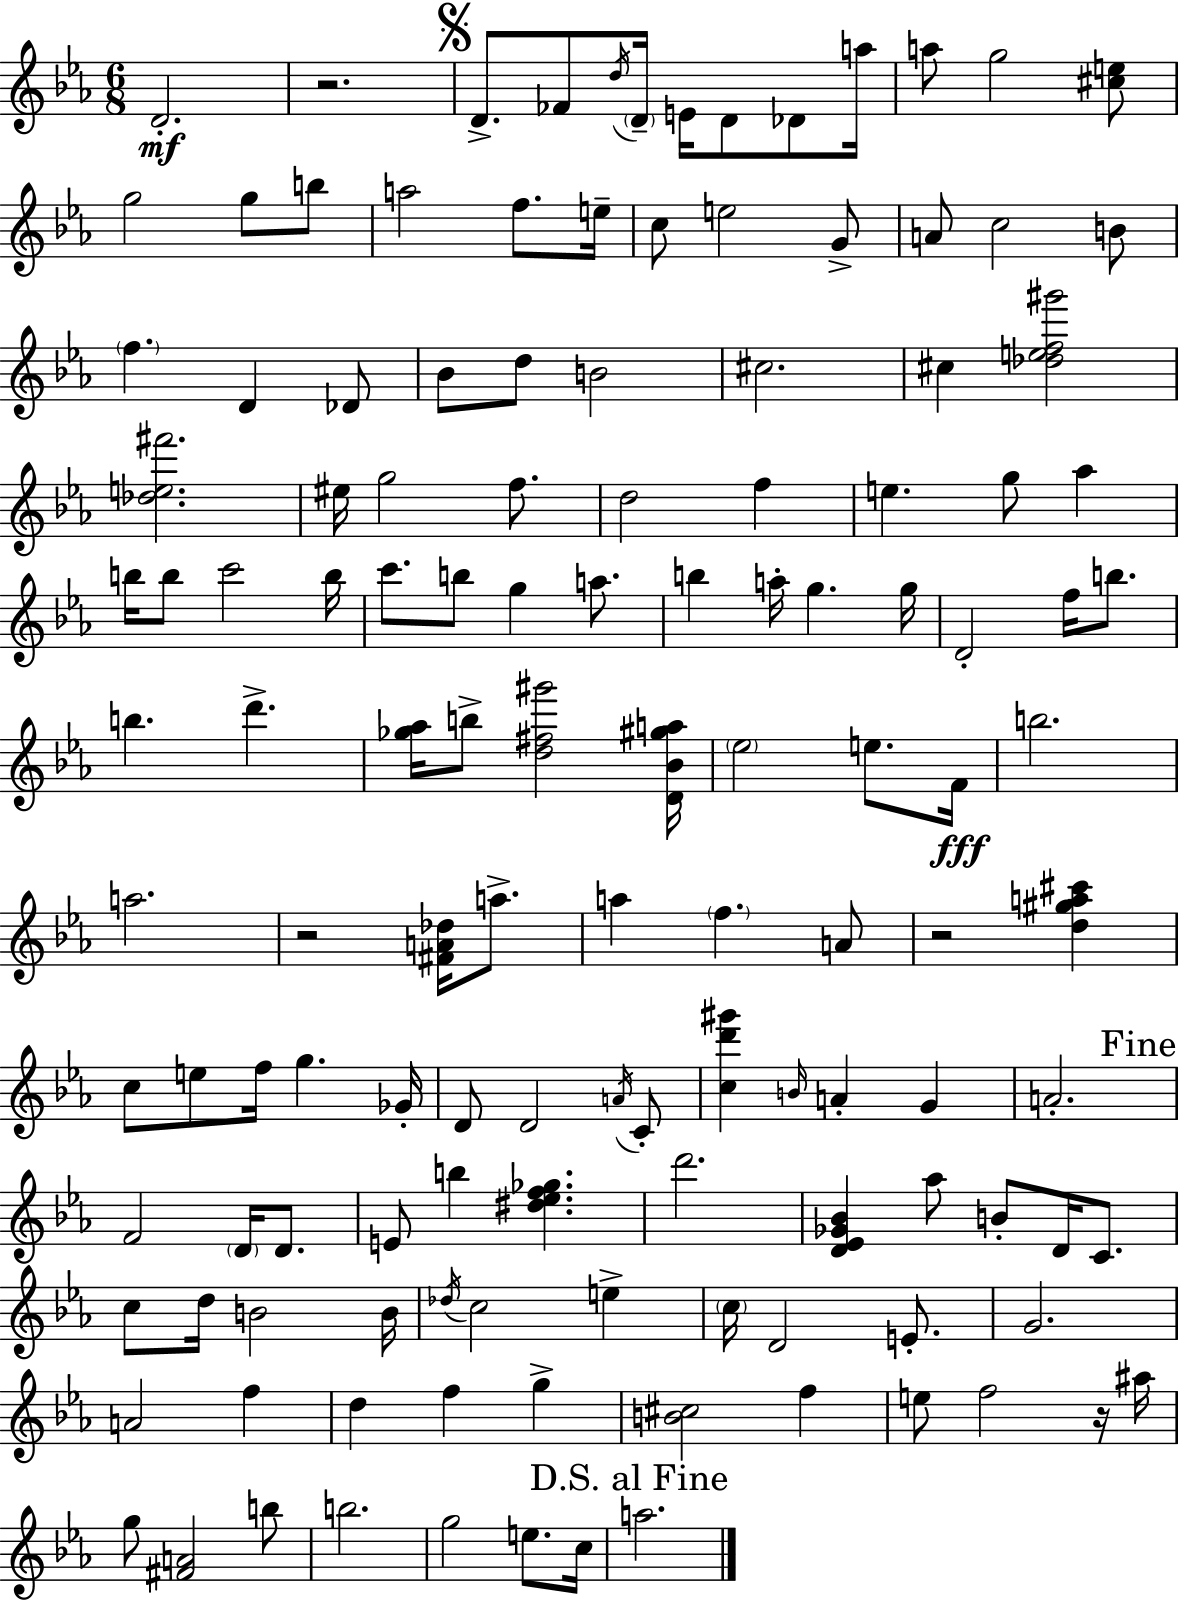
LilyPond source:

{
  \clef treble
  \numericTimeSignature
  \time 6/8
  \key ees \major
  d'2.-.\mf | r2. | \mark \markup { \musicglyph "scripts.segno" } d'8.-> fes'8 \acciaccatura { d''16 } \parenthesize d'16-- e'16 d'8 des'8 a''16 | a''8 g''2 <cis'' e''>8 | \break g''2 g''8 b''8 | a''2 f''8. e''16-- | c''8 e''2 g'8-> | a'8 c''2 b'8 | \break \parenthesize f''4. d'4 des'8 | bes'8 d''8 b'2 | cis''2. | cis''4 <des'' e'' f'' gis'''>2 | \break <des'' e'' fis'''>2. | eis''16 g''2 f''8. | d''2 f''4 | e''4. g''8 aes''4 | \break b''16 b''8 c'''2 b''16 | c'''8. b''8 g''4 a''8. | b''4 a''16-. g''4. g''16 | d'2-. f''16 b''8. | \break b''4. d'''4.-> | <ges'' aes''>16 b''8-> <d'' fis'' gis'''>2 <d' bes' gis'' a''>16 | \parenthesize ees''2 e''8. f'16\fff | b''2. | \break a''2. | r2 <fis' a' des''>16 a''8.-> | a''4 \parenthesize f''4. a'8 | r2 <d'' gis'' a'' cis'''>4 | \break c''8 e''8 f''16 g''4. ges'16-. | d'8 d'2 \acciaccatura { a'16 } c'8-. | <c'' d''' gis'''>4 \grace { b'16 } a'4-. g'4 | a'2.-. | \break \once \override Score.RehearsalMark.break-visibility = #begin-of-line-invisible \once \override Score.RehearsalMark.self-alignment-X = #RIGHT \mark "Fine" f'2 \parenthesize d'16 d'8. | e'8 b''4 <dis'' ees'' f'' ges''>4. | d'''2. | <d' ees' ges' bes'>4 aes''8 b'8-. d'16 c'8. | \break c''8 d''16 b'2 b'16 | \acciaccatura { des''16 } c''2 e''4-> | \parenthesize c''16 d'2 e'8.-. | g'2. | \break a'2 f''4 | d''4 f''4 g''4-> | <b' cis''>2 f''4 | e''8 f''2 r16 ais''16 | \break g''8 <fis' a'>2 b''8 | b''2. | g''2 e''8. c''16 | a''2. | \break \once \override Score.RehearsalMark.break-visibility = #begin-of-line-invisible \once \override Score.RehearsalMark.self-alignment-X = #RIGHT \mark "D.S. al Fine" \bar "|."
}